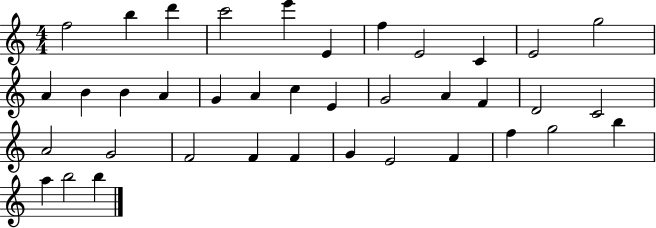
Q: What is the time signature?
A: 4/4